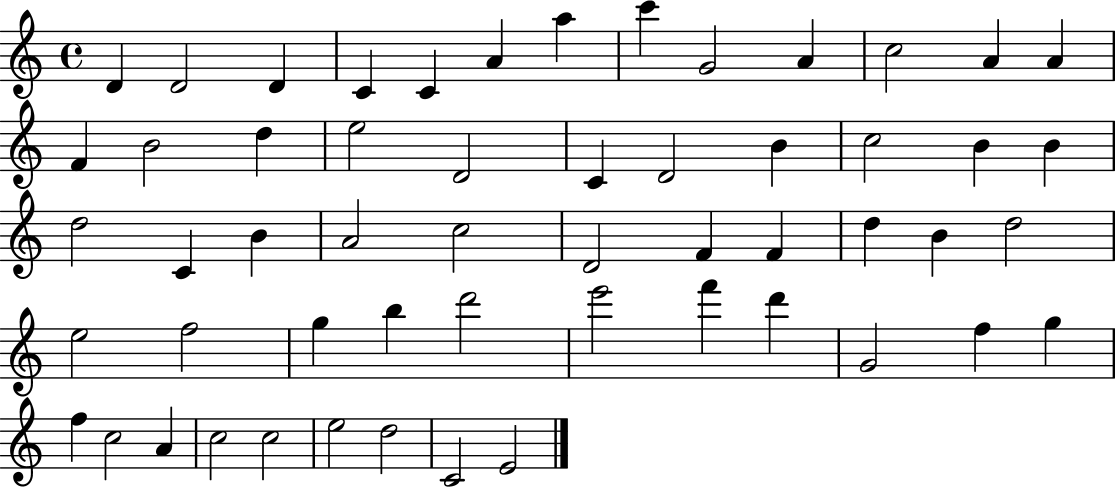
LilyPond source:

{
  \clef treble
  \time 4/4
  \defaultTimeSignature
  \key c \major
  d'4 d'2 d'4 | c'4 c'4 a'4 a''4 | c'''4 g'2 a'4 | c''2 a'4 a'4 | \break f'4 b'2 d''4 | e''2 d'2 | c'4 d'2 b'4 | c''2 b'4 b'4 | \break d''2 c'4 b'4 | a'2 c''2 | d'2 f'4 f'4 | d''4 b'4 d''2 | \break e''2 f''2 | g''4 b''4 d'''2 | e'''2 f'''4 d'''4 | g'2 f''4 g''4 | \break f''4 c''2 a'4 | c''2 c''2 | e''2 d''2 | c'2 e'2 | \break \bar "|."
}